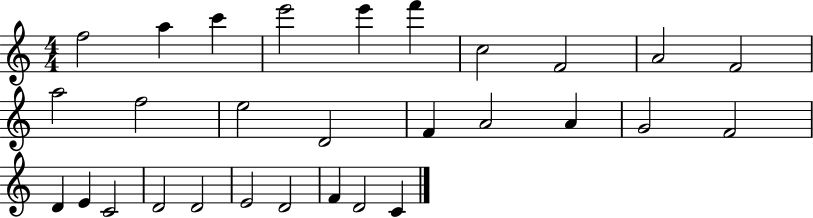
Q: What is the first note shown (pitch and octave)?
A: F5